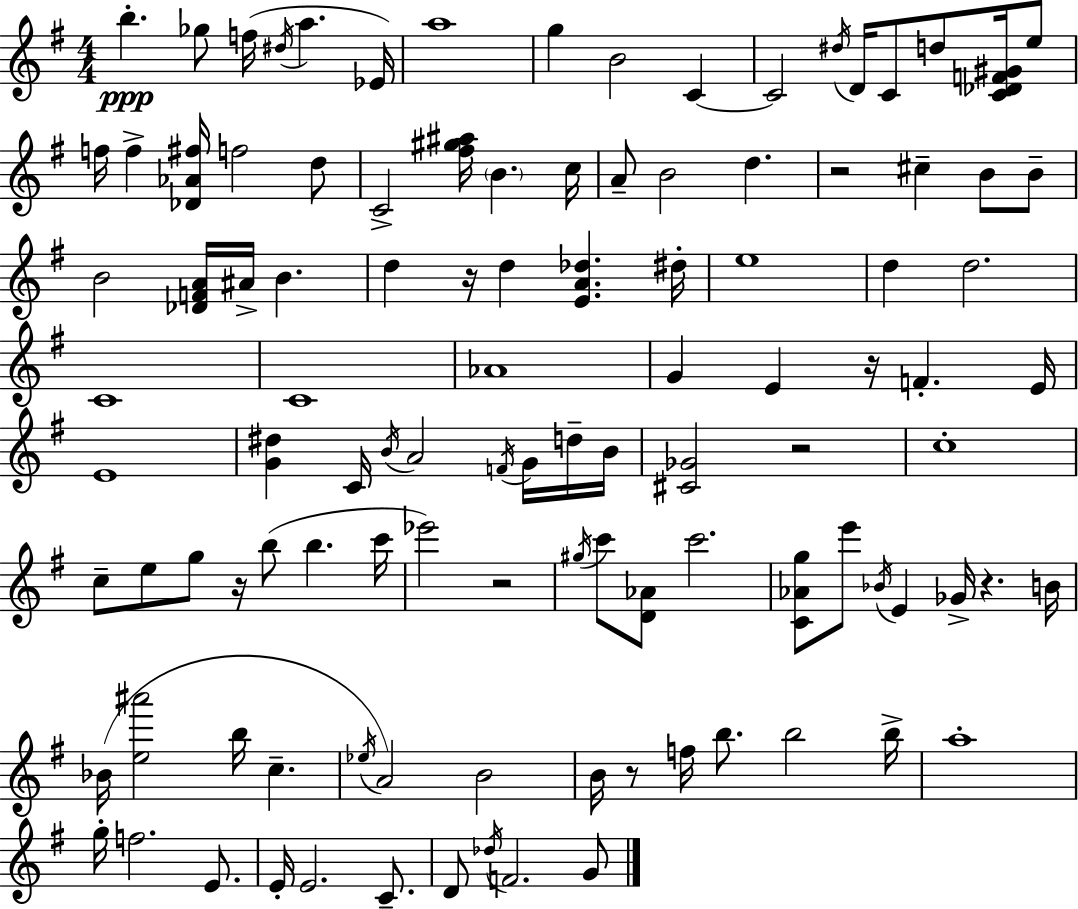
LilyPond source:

{
  \clef treble
  \numericTimeSignature
  \time 4/4
  \key g \major
  b''4.-.\ppp ges''8 f''16( \acciaccatura { dis''16 } a''4. ees'16) | a''1 | g''4 b'2 c'4~ | c'2 \acciaccatura { dis''16 } d'16 c'8 d''8 <c' des' f' gis'>16 e''8 | \break f''16 f''4-> <des' aes' fis''>16 f''2 d''8 | c'2-> <fis'' gis'' ais''>16 \parenthesize b'4. c''16 | a'8-- b'2 d''4. | r2 cis''4-- b'8 b'8-- | \break b'2 <des' f' a'>16 ais'16-> b'4. | d''4 r16 d''4 <e' a' des''>4. dis''16-. | e''1 | d''4 d''2. | \break c'1 | c'1 | aes'1 | g'4 e'4 r16 f'4.-. e'16 | \break e'1 | <g' dis''>4 c'16 \acciaccatura { b'16 } a'2 \acciaccatura { f'16 } g'16 d''16-- b'16 | <cis' ges'>2 r2 | c''1-. | \break c''8-- e''8 g''8 r16 b''8( b''4. c'''16 | ees'''2) r2 | \acciaccatura { gis''16 } c'''8 <d' aes'>8 c'''2. | <c' aes' g''>8 e'''8 \acciaccatura { bes'16 } e'4 ges'16-> r4. b'16 | \break bes'16( <e'' ais'''>2 b''16 c''4.-- | \acciaccatura { ees''16 }) a'2 b'2 | b'16 r8 f''16 b''8. b''2 b''16-> | a''1-. | \break g''16-. f''2. e'8. | e'16-. e'2. c'8.-- | d'8 \acciaccatura { des''16 } f'2. g'8 | \bar "|."
}